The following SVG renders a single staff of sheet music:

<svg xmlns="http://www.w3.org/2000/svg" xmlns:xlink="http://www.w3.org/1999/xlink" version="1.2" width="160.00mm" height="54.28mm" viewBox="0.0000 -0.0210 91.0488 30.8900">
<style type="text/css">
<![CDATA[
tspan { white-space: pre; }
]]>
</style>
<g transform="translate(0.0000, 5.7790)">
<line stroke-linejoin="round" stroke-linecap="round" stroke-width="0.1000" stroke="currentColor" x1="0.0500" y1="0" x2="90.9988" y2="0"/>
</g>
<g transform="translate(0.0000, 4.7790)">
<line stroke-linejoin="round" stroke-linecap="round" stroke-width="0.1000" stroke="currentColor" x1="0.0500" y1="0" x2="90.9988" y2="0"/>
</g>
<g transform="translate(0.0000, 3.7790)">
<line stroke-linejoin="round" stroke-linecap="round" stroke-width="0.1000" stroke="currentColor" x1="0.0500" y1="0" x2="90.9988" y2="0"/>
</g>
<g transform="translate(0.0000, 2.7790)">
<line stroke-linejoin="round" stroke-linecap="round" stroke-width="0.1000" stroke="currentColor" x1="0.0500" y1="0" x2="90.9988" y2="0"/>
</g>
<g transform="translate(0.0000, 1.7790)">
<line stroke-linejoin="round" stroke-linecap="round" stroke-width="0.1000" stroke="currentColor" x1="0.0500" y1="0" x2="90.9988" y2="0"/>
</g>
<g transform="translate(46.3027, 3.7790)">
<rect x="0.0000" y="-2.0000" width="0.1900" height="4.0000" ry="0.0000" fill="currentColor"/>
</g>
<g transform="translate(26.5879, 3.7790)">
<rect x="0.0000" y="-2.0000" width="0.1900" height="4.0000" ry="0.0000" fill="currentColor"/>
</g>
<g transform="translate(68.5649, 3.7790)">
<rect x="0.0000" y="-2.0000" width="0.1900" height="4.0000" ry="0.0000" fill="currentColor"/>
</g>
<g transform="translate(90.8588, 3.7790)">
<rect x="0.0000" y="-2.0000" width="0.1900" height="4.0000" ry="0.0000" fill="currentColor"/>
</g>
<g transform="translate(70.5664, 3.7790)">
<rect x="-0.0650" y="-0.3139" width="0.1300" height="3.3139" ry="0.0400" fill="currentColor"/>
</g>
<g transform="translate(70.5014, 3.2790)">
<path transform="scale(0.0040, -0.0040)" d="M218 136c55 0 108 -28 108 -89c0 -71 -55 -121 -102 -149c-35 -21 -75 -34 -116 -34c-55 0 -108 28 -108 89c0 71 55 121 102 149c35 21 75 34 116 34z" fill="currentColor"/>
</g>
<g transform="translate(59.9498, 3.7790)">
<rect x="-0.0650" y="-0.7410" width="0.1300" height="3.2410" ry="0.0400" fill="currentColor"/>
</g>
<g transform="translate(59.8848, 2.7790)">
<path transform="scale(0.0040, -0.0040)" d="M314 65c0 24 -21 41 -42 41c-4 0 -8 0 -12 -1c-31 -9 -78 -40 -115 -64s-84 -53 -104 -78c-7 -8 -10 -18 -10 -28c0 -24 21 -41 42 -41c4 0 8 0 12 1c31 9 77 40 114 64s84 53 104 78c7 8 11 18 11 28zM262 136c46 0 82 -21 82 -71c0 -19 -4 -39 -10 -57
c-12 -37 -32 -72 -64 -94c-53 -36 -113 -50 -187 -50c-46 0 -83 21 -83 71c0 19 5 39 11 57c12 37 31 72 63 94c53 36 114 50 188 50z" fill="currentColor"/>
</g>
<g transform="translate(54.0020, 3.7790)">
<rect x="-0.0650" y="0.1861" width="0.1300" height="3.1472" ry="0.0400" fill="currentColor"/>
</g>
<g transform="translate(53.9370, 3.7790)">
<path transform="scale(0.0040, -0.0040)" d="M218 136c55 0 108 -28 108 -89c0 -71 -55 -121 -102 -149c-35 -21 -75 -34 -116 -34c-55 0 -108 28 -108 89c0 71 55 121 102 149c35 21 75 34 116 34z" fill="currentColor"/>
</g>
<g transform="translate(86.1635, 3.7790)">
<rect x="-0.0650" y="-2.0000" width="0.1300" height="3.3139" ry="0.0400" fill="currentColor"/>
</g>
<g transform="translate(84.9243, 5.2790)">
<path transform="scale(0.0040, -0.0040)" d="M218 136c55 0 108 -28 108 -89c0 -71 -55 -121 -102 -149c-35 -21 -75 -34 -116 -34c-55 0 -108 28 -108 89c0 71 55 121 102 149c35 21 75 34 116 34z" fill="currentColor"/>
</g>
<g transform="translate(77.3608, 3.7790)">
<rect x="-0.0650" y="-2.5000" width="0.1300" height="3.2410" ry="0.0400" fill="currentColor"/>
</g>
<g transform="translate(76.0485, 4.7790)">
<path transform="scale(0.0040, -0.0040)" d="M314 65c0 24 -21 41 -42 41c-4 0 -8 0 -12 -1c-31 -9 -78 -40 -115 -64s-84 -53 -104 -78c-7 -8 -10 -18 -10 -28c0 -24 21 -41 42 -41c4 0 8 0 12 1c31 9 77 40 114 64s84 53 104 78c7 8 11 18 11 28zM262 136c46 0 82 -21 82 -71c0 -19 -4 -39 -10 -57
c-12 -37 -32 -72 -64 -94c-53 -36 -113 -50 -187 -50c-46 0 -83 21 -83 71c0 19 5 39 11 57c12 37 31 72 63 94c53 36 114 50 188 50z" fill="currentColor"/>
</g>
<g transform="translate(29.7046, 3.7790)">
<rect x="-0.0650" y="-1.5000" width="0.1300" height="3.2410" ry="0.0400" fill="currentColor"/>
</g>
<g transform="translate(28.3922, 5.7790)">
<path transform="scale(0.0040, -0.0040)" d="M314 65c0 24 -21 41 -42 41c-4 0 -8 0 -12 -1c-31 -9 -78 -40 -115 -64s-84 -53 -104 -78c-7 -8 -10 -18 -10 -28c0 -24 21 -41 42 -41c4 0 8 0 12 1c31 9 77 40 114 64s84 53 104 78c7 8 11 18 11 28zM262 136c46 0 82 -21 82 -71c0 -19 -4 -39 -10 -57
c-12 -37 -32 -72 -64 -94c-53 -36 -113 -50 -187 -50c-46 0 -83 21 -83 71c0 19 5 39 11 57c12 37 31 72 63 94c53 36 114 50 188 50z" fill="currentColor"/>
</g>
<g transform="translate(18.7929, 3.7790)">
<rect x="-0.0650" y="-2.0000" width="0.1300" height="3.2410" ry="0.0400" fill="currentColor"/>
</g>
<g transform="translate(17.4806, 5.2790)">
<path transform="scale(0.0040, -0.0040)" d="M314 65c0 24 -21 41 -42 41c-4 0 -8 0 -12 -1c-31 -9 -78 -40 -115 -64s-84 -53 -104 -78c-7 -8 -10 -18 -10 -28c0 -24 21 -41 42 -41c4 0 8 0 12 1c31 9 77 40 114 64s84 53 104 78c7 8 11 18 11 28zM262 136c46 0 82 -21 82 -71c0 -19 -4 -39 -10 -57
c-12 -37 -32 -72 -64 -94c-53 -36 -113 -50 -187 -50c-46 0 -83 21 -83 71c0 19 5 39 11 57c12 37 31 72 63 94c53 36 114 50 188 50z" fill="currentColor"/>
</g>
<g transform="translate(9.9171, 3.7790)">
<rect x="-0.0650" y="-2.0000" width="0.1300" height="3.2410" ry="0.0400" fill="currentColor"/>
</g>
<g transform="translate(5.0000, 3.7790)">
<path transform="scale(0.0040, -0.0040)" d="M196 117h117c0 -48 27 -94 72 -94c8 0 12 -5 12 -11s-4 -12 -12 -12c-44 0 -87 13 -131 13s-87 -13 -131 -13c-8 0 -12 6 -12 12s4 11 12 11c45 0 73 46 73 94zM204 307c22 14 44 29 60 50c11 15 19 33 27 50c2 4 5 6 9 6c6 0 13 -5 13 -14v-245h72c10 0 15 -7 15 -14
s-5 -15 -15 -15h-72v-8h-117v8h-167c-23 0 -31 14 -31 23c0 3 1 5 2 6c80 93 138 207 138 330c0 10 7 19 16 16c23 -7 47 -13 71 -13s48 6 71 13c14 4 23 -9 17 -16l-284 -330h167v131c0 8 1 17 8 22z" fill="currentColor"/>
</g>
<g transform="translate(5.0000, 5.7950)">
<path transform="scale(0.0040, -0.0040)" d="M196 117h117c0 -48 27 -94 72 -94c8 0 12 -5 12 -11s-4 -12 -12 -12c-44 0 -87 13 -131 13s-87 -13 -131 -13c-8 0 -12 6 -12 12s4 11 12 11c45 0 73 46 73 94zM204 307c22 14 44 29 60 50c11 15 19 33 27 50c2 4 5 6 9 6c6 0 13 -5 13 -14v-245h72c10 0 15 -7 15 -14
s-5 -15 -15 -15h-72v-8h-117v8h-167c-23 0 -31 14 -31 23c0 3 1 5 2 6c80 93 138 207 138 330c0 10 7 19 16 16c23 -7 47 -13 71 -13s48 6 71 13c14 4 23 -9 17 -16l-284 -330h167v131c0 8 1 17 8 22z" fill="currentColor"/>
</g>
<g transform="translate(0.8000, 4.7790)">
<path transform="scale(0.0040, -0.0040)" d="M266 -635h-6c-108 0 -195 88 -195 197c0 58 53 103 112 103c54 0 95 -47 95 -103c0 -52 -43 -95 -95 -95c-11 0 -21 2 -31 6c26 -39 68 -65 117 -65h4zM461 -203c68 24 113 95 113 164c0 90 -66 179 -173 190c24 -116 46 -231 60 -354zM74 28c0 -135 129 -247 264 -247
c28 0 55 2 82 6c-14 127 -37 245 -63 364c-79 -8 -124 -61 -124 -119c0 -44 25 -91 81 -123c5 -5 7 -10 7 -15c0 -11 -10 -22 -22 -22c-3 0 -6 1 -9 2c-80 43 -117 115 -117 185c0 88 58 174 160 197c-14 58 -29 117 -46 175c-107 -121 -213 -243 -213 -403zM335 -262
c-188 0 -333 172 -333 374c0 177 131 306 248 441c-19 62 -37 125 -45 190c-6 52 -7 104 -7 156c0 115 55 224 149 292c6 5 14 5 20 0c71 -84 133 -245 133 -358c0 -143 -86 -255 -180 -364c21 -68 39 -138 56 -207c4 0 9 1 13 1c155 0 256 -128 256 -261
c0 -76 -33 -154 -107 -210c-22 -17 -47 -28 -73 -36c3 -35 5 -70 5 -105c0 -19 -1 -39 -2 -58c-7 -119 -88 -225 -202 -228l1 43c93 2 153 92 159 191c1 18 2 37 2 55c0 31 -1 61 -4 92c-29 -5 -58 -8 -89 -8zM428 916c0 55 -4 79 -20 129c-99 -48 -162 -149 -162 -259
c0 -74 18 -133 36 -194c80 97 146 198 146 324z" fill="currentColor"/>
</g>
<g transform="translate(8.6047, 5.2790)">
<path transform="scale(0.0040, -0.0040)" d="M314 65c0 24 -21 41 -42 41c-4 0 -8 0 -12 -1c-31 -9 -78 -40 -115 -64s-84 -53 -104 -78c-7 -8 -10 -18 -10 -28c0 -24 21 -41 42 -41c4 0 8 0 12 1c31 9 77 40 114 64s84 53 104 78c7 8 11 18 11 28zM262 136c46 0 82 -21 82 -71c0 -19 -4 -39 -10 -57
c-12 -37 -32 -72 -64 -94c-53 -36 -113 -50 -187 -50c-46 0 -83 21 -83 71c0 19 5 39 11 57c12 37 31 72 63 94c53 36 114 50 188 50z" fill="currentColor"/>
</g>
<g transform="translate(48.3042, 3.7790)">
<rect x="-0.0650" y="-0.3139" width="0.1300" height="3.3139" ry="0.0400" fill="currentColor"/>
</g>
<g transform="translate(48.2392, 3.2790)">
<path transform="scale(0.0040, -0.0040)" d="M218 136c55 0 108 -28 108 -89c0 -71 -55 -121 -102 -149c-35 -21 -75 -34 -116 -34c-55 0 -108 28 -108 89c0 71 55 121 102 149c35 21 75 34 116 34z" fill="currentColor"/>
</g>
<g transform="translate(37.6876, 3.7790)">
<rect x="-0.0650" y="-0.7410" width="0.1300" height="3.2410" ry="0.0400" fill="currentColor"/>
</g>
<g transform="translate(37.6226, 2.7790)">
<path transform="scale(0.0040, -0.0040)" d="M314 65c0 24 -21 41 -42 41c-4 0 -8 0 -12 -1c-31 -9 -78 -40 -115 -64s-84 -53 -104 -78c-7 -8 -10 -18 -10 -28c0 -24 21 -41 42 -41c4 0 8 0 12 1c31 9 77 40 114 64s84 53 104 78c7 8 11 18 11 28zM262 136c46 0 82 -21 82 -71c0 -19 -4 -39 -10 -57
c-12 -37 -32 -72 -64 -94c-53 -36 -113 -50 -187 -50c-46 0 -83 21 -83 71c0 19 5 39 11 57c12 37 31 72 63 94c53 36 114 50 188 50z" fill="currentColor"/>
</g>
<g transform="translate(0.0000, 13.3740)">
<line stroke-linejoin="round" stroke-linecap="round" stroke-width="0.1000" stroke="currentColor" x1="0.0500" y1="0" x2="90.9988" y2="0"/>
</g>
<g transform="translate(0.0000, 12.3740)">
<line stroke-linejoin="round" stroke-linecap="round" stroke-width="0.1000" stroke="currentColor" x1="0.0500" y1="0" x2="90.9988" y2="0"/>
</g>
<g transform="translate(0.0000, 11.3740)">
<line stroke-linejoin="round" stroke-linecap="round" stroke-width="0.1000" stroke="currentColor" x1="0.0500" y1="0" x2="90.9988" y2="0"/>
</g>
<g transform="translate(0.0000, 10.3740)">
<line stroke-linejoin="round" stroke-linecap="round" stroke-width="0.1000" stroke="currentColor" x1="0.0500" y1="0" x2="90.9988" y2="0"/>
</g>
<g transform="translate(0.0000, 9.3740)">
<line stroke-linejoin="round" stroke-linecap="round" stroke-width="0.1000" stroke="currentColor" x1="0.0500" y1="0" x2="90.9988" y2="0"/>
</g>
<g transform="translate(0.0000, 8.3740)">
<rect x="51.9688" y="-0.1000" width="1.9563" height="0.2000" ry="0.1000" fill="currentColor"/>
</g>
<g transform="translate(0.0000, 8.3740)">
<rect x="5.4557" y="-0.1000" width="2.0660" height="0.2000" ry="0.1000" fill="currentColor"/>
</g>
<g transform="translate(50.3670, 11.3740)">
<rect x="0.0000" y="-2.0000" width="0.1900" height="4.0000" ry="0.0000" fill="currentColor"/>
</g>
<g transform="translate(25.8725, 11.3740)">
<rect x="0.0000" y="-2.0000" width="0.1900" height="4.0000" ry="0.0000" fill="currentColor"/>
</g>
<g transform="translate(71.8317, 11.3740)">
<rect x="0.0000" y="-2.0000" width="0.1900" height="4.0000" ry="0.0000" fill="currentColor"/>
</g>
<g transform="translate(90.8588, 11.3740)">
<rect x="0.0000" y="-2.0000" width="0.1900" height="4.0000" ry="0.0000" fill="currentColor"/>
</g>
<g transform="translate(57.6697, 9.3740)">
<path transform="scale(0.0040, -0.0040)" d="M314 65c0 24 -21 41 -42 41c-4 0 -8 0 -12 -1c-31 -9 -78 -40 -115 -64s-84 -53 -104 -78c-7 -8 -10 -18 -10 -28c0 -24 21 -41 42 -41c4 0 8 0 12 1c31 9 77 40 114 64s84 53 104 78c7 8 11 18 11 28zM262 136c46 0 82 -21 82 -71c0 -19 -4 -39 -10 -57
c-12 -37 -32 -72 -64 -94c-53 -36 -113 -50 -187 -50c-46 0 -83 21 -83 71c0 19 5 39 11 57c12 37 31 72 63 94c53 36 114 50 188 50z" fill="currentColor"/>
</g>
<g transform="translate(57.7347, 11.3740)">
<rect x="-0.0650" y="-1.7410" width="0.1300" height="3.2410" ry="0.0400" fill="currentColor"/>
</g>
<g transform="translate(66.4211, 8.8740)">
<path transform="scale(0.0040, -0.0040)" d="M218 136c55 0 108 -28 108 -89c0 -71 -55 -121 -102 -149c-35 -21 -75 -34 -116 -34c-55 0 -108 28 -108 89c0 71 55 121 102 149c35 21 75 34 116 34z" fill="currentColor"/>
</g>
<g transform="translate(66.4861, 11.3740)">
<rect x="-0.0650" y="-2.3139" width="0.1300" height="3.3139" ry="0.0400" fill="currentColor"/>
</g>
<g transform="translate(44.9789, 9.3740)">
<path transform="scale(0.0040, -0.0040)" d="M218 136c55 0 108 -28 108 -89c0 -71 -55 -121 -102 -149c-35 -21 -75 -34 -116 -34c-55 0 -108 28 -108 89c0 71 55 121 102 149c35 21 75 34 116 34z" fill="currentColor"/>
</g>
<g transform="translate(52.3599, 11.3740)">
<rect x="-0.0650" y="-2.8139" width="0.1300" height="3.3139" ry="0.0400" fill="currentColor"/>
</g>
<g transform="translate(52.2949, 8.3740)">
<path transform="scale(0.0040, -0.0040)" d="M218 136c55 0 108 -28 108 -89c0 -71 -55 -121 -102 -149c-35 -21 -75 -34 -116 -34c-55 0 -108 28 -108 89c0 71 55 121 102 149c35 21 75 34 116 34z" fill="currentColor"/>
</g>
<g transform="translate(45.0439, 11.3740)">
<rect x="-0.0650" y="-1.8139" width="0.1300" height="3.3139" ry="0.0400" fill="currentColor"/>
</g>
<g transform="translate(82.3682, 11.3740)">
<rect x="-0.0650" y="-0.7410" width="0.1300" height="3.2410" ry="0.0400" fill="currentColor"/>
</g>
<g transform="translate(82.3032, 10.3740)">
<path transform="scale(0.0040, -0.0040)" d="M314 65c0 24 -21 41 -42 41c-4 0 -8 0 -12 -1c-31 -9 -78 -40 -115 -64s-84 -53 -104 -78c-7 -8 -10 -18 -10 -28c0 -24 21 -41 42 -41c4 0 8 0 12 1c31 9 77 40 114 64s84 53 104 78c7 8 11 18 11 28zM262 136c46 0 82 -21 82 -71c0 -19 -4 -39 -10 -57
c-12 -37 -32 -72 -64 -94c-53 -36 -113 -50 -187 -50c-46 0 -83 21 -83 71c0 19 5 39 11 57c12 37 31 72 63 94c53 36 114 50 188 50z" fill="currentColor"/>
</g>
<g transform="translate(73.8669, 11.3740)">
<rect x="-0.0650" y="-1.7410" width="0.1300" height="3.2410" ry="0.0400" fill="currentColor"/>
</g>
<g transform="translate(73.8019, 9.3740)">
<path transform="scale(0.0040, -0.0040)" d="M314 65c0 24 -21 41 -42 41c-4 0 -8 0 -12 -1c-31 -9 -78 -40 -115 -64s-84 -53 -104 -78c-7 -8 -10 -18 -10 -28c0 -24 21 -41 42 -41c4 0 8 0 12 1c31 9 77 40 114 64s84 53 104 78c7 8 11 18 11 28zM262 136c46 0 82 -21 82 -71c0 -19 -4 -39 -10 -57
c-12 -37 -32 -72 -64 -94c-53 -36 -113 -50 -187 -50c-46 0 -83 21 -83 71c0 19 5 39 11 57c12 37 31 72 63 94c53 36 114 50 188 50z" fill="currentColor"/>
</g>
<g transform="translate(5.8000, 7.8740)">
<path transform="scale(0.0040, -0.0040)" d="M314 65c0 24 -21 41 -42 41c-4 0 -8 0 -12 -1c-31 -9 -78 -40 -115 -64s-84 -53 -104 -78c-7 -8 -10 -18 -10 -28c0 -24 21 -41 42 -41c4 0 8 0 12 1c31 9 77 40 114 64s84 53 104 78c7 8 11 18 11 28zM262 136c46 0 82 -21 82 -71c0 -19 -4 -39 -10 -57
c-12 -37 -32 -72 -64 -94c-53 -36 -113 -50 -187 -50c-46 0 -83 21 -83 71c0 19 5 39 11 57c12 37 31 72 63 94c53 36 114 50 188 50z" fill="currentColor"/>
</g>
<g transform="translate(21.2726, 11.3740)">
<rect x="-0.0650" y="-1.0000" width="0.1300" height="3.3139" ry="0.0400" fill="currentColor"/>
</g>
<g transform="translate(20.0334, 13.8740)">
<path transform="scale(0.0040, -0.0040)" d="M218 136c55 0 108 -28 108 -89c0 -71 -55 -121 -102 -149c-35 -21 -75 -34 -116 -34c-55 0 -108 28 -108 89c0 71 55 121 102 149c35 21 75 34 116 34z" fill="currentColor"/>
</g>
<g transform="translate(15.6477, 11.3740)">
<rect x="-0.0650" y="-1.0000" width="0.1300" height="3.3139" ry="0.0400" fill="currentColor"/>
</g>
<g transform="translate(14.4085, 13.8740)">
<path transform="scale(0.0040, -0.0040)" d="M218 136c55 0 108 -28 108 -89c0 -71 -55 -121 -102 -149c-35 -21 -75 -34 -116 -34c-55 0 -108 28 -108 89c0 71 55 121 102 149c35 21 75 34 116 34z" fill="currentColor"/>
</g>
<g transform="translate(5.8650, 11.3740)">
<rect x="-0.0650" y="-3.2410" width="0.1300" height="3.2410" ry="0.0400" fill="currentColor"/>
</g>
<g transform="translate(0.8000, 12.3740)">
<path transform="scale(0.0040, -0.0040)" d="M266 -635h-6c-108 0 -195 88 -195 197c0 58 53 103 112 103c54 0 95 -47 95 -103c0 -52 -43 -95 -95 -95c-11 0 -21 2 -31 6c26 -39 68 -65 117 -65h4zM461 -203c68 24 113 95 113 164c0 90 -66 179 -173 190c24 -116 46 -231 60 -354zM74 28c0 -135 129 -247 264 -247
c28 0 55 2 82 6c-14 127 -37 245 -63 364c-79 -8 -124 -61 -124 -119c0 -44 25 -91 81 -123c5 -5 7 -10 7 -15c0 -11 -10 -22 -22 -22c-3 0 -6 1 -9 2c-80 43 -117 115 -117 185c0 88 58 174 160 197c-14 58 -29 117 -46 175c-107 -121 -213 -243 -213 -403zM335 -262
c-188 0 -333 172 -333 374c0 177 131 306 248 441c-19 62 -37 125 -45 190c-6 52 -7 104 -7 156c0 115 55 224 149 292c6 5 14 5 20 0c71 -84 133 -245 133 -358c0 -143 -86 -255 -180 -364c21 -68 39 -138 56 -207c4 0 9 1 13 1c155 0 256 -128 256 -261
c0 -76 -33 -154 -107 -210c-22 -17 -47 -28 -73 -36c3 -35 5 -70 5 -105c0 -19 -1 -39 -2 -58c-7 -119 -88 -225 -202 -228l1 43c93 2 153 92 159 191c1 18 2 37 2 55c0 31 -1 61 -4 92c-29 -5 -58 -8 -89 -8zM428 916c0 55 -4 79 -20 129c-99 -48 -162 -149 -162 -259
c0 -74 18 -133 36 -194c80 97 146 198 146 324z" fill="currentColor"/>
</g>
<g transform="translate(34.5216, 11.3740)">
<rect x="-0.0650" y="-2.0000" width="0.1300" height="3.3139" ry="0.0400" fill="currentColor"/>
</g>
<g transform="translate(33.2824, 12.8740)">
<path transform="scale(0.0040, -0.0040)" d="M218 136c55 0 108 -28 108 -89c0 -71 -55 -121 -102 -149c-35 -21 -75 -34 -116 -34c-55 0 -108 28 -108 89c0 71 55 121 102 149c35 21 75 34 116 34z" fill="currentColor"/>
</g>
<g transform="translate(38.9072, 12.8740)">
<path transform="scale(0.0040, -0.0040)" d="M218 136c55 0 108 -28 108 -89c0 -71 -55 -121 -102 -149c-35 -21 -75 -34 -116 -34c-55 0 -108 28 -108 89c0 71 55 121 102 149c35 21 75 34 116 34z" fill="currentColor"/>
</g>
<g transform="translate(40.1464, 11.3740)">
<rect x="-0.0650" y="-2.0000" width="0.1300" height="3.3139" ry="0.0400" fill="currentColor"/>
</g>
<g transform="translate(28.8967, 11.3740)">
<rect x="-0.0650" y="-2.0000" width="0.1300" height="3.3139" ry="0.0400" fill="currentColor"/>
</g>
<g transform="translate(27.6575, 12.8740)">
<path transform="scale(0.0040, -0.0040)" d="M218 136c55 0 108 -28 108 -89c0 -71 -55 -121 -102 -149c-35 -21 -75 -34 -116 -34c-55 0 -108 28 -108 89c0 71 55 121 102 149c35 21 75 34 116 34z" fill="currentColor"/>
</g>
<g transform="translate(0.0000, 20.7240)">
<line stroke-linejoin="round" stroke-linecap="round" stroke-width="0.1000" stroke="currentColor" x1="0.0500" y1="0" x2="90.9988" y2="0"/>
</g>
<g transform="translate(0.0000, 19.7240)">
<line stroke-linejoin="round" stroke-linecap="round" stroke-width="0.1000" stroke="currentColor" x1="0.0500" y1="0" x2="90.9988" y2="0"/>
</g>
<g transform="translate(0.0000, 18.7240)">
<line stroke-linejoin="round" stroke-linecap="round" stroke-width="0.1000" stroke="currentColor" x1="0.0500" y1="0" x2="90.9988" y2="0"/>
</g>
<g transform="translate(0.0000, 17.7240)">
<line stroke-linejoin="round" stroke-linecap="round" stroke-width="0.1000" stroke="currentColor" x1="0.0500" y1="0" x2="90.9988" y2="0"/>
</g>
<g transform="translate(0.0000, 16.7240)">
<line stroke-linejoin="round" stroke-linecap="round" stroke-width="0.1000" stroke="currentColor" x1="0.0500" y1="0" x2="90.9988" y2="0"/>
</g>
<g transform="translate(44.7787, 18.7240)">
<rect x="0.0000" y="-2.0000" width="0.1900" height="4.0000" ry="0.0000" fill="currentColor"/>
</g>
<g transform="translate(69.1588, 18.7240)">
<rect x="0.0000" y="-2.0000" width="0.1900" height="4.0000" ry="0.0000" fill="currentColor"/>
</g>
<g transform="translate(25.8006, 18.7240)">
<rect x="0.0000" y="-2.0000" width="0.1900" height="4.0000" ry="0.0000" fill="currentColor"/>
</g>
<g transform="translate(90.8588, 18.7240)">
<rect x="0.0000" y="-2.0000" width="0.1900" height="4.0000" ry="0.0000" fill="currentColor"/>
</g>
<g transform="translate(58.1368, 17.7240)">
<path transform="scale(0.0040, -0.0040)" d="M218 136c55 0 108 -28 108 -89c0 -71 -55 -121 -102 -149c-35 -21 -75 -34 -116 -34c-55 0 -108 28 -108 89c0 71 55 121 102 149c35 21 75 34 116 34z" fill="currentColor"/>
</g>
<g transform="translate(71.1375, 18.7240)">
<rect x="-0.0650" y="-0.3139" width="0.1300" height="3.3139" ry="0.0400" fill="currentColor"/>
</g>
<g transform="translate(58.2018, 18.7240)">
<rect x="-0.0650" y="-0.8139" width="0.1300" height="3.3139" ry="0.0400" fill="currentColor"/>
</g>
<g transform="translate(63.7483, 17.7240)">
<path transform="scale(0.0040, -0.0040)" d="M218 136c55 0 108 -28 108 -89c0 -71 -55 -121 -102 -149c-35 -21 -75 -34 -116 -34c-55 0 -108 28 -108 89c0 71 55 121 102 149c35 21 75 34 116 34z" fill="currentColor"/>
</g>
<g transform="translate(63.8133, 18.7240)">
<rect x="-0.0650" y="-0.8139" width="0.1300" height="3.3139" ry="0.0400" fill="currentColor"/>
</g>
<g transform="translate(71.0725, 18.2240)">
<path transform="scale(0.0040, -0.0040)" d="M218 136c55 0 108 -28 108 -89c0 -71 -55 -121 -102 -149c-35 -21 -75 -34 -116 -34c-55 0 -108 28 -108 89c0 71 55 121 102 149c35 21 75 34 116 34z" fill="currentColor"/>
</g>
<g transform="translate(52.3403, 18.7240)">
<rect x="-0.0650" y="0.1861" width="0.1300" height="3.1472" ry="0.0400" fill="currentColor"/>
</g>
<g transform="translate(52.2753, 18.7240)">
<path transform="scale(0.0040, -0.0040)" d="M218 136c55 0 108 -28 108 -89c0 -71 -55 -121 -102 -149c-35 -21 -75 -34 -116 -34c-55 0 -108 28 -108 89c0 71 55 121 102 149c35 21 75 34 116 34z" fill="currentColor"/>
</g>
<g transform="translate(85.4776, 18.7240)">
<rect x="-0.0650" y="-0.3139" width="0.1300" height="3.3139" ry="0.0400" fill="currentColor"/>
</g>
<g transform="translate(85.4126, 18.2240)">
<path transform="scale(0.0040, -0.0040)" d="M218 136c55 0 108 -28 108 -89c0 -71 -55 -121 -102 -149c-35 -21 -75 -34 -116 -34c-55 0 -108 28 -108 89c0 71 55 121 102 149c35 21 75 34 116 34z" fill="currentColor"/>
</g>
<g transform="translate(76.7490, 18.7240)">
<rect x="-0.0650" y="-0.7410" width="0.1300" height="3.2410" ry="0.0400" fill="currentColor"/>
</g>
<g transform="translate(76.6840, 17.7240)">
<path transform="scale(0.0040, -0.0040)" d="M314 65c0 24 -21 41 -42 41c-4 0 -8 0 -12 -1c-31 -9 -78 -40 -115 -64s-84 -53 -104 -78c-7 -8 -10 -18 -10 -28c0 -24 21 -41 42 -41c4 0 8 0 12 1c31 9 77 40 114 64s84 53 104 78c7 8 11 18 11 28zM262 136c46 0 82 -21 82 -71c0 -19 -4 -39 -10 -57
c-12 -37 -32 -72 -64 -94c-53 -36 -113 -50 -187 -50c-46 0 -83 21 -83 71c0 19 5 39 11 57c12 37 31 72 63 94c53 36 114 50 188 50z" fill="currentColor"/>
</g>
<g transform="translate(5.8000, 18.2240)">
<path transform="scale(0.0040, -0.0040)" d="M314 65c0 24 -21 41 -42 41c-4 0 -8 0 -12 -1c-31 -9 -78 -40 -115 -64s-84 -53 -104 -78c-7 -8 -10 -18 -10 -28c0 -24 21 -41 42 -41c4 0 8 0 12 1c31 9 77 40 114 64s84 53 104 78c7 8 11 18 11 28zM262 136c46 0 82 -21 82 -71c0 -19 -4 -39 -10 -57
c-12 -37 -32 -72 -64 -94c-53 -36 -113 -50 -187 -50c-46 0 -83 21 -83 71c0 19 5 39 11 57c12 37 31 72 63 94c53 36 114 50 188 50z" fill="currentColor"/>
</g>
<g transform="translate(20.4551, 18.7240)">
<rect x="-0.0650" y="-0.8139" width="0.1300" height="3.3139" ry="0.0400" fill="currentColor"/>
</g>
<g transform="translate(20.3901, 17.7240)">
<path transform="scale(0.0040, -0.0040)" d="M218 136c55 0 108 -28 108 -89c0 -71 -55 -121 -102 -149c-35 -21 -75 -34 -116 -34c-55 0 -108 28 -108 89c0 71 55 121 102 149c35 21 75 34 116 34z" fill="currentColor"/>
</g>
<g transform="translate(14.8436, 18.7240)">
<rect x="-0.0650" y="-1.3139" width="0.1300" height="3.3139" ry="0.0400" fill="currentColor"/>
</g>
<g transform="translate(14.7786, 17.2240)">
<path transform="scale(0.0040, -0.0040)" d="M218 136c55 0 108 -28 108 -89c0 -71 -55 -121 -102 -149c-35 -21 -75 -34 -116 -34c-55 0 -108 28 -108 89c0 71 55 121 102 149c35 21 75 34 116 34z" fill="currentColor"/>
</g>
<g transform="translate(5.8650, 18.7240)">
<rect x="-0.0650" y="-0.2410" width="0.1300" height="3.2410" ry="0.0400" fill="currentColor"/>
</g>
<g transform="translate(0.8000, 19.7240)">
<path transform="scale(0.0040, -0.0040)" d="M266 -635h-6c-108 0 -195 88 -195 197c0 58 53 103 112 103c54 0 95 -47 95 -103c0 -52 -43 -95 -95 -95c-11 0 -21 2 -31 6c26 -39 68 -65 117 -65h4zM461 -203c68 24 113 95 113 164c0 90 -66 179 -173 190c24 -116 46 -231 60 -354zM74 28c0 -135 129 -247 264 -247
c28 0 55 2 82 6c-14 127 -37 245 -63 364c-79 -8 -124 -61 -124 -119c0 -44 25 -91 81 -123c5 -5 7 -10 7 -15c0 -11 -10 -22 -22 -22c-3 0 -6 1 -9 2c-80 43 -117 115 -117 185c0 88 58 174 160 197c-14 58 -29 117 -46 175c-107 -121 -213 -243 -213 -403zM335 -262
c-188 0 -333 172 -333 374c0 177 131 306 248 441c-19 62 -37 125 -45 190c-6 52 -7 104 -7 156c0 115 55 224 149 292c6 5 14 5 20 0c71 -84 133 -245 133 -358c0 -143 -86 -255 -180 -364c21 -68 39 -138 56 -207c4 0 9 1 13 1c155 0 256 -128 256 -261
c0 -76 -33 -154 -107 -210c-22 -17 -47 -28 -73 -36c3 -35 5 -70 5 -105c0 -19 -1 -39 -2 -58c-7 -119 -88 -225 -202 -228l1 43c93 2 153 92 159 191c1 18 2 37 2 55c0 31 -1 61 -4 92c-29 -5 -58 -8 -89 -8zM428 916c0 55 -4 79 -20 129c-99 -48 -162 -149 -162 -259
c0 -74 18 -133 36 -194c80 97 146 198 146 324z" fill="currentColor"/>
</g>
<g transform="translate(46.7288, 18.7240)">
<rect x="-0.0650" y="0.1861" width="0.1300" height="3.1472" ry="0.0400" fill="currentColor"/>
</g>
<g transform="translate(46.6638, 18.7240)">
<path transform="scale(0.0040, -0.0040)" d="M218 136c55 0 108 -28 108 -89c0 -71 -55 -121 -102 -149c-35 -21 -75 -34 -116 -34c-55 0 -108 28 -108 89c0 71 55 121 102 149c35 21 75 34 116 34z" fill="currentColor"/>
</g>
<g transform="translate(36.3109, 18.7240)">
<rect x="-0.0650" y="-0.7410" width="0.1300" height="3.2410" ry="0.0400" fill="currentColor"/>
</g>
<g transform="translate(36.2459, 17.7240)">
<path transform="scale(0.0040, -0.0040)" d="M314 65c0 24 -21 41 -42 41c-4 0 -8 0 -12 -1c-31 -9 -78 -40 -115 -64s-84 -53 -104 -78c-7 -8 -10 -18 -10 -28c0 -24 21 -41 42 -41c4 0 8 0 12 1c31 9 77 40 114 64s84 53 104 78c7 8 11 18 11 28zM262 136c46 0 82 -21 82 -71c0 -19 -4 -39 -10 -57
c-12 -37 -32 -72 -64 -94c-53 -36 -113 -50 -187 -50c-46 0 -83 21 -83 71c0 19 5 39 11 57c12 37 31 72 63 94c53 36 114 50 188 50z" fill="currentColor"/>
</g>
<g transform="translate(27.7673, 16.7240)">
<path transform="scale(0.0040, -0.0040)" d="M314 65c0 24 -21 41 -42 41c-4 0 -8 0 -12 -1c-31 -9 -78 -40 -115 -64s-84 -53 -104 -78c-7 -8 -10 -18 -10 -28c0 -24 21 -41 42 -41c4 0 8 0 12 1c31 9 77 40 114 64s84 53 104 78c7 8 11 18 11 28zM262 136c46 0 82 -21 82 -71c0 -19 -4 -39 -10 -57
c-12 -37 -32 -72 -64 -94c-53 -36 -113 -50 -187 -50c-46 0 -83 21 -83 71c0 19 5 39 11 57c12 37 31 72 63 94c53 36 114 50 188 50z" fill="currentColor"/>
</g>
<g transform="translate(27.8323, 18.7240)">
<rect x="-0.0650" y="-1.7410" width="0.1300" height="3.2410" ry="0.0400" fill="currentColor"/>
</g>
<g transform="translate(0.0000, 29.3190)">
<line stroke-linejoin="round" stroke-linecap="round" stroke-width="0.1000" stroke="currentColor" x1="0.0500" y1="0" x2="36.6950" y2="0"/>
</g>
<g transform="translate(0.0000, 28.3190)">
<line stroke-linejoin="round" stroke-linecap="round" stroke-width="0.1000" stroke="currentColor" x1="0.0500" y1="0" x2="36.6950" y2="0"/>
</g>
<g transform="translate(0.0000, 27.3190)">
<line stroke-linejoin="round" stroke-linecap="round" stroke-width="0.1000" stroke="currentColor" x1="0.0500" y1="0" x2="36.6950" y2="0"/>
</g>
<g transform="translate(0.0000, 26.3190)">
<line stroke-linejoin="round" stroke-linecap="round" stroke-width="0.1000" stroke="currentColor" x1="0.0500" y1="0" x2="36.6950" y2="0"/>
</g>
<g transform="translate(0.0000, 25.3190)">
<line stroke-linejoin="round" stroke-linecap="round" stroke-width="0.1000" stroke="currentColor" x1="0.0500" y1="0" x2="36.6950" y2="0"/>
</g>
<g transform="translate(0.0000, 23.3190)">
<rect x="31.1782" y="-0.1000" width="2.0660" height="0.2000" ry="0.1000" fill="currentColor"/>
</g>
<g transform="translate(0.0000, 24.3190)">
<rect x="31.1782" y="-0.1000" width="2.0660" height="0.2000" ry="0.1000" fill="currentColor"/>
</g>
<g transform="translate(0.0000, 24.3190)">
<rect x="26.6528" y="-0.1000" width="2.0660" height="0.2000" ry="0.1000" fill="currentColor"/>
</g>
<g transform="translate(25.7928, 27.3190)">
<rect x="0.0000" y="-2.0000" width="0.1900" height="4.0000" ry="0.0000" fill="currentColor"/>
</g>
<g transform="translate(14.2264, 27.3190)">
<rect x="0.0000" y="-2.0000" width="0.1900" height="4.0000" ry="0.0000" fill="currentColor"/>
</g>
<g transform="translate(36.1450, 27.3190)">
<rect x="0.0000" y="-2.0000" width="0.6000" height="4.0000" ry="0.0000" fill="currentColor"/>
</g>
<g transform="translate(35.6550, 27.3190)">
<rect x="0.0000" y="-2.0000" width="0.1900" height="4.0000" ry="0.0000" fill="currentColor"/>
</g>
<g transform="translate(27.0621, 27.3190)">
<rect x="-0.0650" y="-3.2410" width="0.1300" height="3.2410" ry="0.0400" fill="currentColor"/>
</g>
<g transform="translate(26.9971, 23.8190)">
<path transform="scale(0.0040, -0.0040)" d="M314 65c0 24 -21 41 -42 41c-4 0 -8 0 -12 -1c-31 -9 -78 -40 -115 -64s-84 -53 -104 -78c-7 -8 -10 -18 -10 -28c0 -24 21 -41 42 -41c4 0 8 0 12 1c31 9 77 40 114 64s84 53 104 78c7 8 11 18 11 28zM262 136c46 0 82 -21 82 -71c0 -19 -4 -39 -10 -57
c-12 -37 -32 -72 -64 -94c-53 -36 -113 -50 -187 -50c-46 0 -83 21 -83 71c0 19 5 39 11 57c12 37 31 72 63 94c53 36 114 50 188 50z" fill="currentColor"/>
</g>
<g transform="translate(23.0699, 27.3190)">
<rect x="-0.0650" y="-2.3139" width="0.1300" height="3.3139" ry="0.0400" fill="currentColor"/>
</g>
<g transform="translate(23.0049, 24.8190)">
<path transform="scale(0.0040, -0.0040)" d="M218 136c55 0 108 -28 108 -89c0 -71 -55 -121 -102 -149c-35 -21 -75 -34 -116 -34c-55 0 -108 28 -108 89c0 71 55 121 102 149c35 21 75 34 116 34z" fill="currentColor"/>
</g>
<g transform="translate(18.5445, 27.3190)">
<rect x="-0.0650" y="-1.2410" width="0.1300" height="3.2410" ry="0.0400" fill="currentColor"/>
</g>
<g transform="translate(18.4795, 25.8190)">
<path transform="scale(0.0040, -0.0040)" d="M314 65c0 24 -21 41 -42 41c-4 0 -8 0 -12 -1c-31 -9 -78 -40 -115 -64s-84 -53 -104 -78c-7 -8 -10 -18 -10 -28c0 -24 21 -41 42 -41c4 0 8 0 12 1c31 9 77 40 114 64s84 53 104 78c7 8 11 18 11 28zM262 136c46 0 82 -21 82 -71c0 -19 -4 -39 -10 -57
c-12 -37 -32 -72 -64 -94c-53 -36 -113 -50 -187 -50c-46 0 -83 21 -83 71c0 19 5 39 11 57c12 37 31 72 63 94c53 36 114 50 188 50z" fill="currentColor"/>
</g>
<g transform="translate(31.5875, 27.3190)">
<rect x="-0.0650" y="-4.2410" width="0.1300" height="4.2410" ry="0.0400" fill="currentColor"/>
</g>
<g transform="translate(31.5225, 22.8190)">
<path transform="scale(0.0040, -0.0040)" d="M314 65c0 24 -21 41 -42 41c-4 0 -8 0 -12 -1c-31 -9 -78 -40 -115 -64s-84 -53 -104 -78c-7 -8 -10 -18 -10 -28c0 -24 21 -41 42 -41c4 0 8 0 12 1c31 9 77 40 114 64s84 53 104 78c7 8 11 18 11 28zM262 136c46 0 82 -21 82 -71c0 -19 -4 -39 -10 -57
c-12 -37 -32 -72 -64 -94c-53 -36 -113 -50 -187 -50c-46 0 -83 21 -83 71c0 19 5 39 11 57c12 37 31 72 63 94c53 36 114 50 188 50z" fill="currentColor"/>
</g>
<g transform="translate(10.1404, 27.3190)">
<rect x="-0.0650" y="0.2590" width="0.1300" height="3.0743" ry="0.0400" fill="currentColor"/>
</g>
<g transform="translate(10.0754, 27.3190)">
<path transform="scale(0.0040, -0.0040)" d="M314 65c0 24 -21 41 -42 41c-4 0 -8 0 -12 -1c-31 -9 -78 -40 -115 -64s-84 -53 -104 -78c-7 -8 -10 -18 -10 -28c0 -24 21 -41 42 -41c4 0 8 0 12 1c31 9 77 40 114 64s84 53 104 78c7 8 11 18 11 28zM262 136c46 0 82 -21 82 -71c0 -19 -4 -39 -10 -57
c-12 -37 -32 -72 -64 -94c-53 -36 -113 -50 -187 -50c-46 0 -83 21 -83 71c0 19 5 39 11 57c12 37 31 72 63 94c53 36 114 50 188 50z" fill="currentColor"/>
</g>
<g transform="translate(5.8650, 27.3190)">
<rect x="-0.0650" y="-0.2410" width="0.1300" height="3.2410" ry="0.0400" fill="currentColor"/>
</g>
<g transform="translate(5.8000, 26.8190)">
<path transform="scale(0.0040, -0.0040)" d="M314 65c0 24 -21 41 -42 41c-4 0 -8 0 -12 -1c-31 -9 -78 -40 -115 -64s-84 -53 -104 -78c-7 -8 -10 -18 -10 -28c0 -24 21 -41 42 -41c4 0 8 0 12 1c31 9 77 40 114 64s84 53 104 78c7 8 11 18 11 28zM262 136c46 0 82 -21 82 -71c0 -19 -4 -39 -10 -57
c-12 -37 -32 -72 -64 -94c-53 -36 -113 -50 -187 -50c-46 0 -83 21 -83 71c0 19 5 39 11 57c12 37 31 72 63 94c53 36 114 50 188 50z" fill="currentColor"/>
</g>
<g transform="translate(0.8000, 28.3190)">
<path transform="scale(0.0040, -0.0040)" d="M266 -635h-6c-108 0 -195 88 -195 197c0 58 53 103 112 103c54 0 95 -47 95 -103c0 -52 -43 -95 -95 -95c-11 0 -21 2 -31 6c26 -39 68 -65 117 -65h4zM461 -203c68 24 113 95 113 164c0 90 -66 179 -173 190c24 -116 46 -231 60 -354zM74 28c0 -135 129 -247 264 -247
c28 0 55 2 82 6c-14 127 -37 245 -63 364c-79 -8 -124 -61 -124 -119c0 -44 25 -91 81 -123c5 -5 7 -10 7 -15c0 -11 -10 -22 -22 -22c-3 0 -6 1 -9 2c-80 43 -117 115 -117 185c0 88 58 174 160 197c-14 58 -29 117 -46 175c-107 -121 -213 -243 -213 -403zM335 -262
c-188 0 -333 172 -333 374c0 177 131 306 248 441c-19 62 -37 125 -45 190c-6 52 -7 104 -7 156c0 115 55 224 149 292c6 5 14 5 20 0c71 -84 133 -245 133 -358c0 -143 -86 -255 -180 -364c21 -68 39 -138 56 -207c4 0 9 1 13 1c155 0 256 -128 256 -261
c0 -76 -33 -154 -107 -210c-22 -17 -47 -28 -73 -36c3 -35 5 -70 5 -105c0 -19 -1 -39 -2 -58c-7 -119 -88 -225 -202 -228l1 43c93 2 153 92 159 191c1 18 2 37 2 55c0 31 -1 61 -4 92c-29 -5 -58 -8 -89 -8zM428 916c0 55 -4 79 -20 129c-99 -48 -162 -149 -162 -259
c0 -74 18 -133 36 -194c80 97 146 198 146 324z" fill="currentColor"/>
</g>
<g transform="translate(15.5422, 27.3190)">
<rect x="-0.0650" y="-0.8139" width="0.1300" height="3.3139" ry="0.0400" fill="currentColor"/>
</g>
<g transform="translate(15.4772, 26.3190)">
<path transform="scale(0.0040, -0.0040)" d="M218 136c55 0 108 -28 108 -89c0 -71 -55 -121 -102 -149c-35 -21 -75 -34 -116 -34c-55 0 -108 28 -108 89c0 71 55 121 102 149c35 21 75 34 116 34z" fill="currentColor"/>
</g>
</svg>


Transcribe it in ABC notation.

X:1
T:
M:4/4
L:1/8
K:C
F4 F4 | E4 d4 | c2 B2 d4 | c2 G4 F2 |
b4 D2 D2 | F2 F2 F2 f2 | a2 f4 g2 | f4 d4 |
c4 e2 d2 | f4 d4 | B2 B2 d2 d2 | c2 d4 c2 |
c4 B4 | d2 e4 g2 | b4 d'4 |]